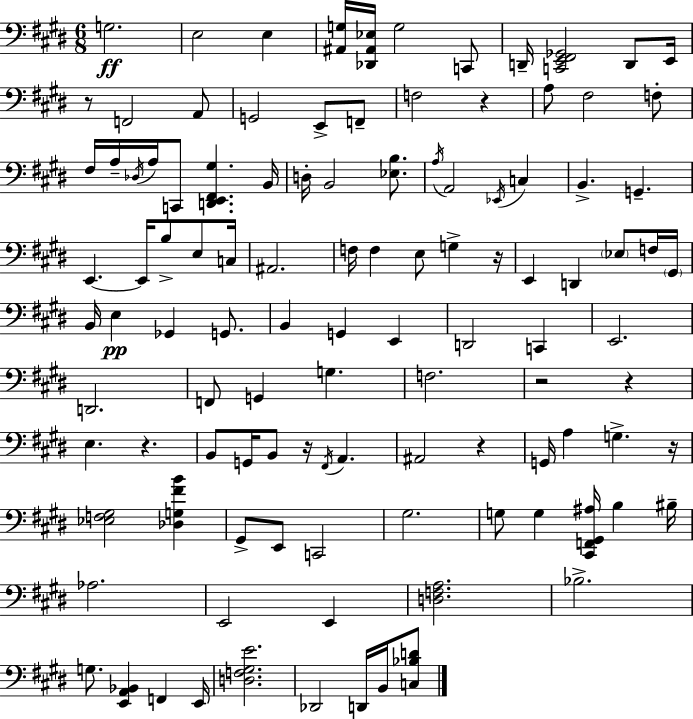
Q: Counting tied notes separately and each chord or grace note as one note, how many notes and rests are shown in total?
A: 110